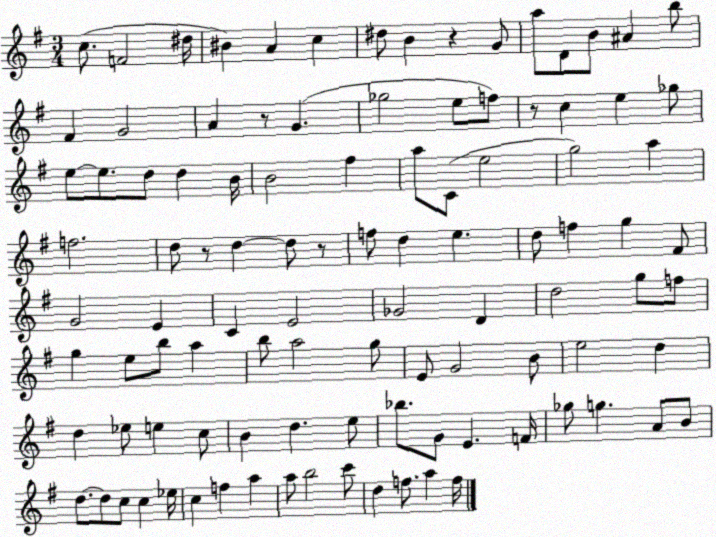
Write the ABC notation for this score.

X:1
T:
M:3/4
L:1/8
K:G
(c3/2 =F4 ^d/2 | ^B2) A2 c2 | ^d B2 z2 G | a D B ^A2 b |
F2 G4 | A2 z (G3 | _g4 e =f) | z c2 e2 _g |
e- e3/2 d d2 B/2 | B4 f2 | a (C e4 | g4) a2 |
=f6 | d z d2- d z | =f d2 e3 | d =f2 g2 ^F |
G4 E2 | C2 E4 | _G4 D2 | d4 g =f |
g2 e b a2 | b a4 g | E G4 B | e4 d2 |
d2 _e =e2 c | B2 d3 e | _b3/2 G E3 =F/2 | _g =g3 A B |
d3/2- d c c2 _e/2 | c2 =f2 a2 | a b4 c' | d2 =f3/2 a2 =f/2 |]